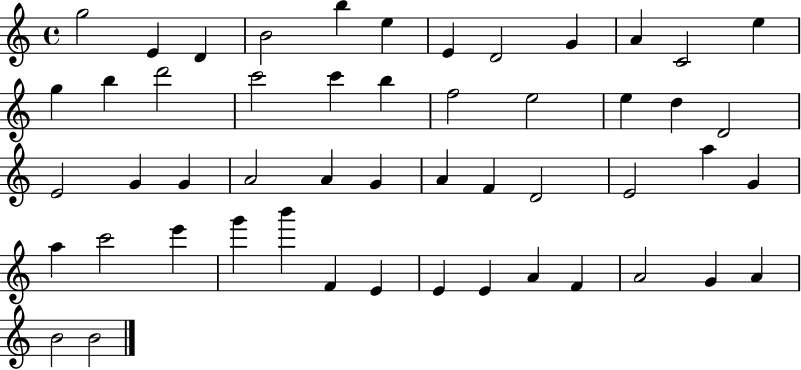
G5/h E4/q D4/q B4/h B5/q E5/q E4/q D4/h G4/q A4/q C4/h E5/q G5/q B5/q D6/h C6/h C6/q B5/q F5/h E5/h E5/q D5/q D4/h E4/h G4/q G4/q A4/h A4/q G4/q A4/q F4/q D4/h E4/h A5/q G4/q A5/q C6/h E6/q G6/q B6/q F4/q E4/q E4/q E4/q A4/q F4/q A4/h G4/q A4/q B4/h B4/h